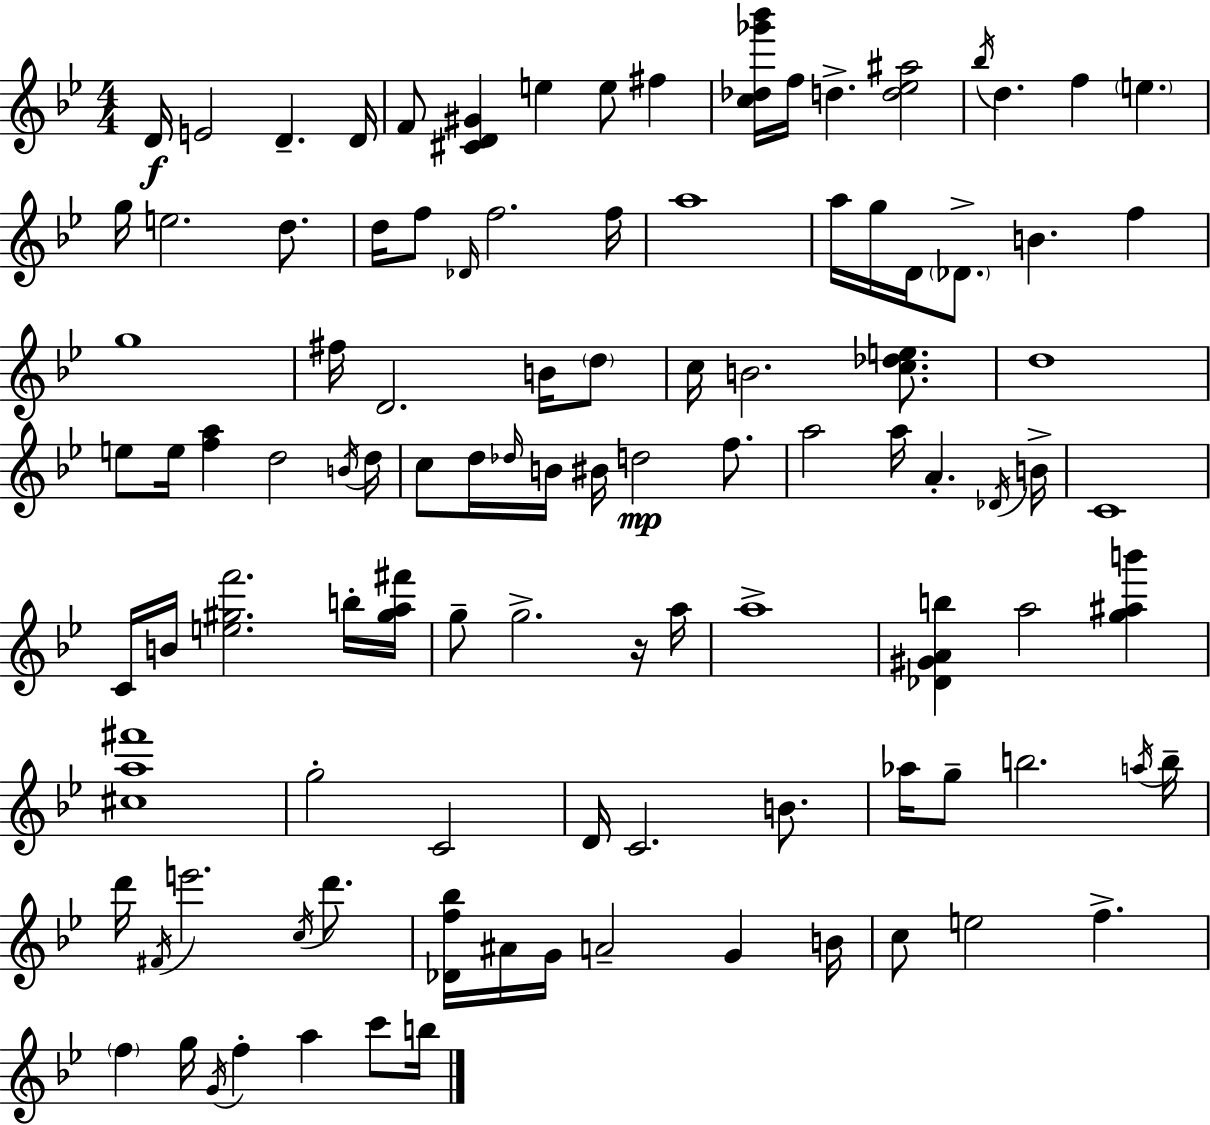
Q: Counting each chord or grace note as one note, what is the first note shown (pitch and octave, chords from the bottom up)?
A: D4